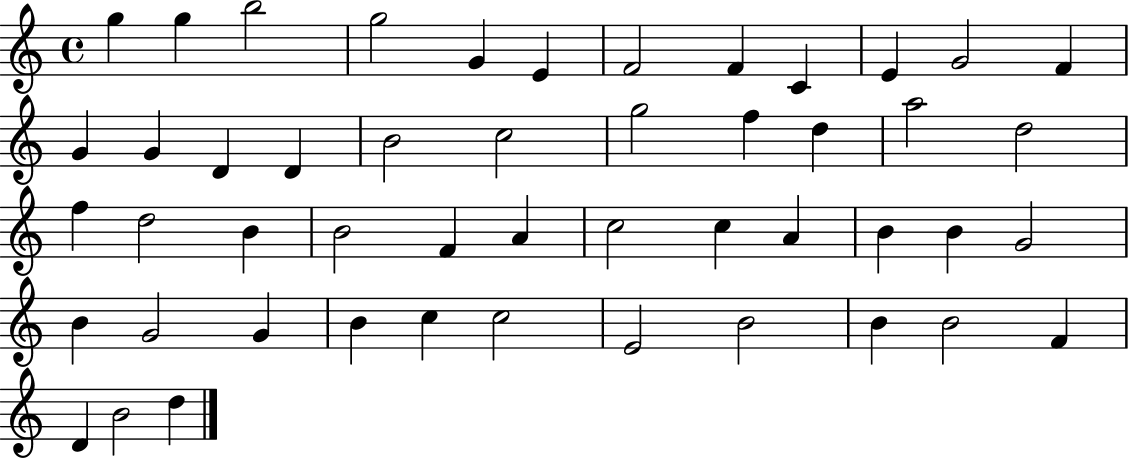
{
  \clef treble
  \time 4/4
  \defaultTimeSignature
  \key c \major
  g''4 g''4 b''2 | g''2 g'4 e'4 | f'2 f'4 c'4 | e'4 g'2 f'4 | \break g'4 g'4 d'4 d'4 | b'2 c''2 | g''2 f''4 d''4 | a''2 d''2 | \break f''4 d''2 b'4 | b'2 f'4 a'4 | c''2 c''4 a'4 | b'4 b'4 g'2 | \break b'4 g'2 g'4 | b'4 c''4 c''2 | e'2 b'2 | b'4 b'2 f'4 | \break d'4 b'2 d''4 | \bar "|."
}